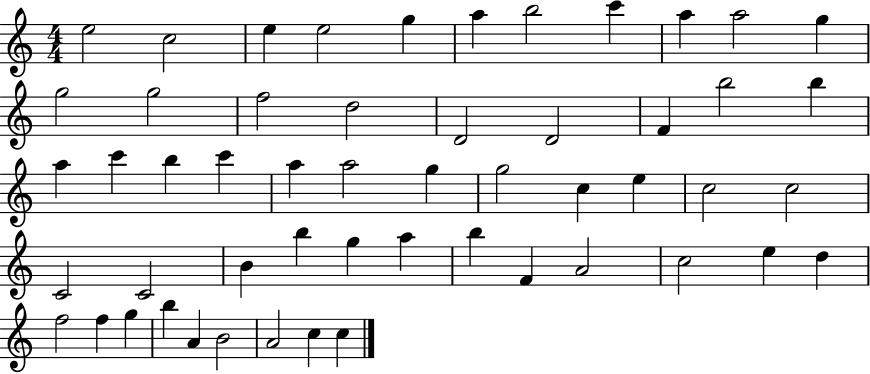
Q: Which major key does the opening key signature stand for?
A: C major